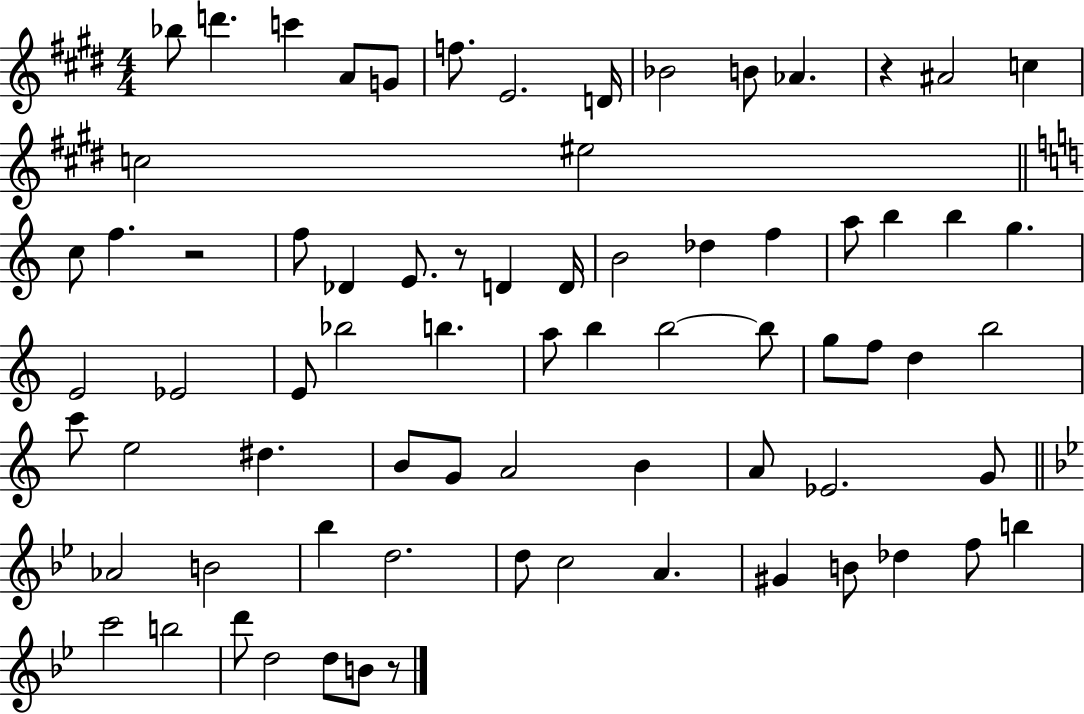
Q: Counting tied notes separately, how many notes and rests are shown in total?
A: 74